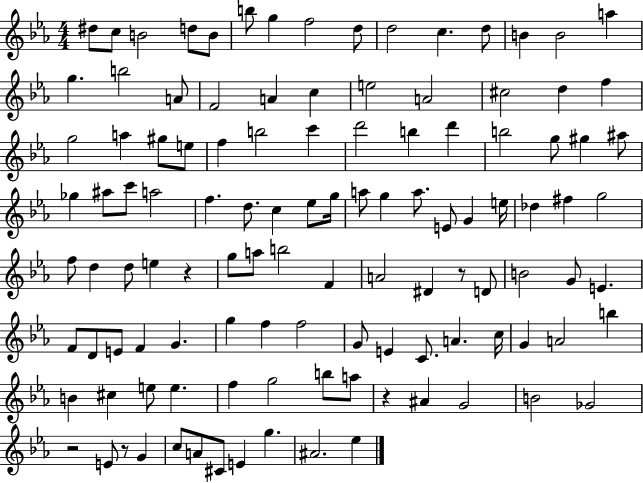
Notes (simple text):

D#5/e C5/e B4/h D5/e B4/e B5/e G5/q F5/h D5/e D5/h C5/q. D5/e B4/q B4/h A5/q G5/q. B5/h A4/e F4/h A4/q C5/q E5/h A4/h C#5/h D5/q F5/q G5/h A5/q G#5/e E5/e F5/q B5/h C6/q D6/h B5/q D6/q B5/h G5/e G#5/q A#5/e Gb5/q A#5/e C6/e A5/h F5/q. D5/e. C5/q Eb5/e G5/s A5/e G5/q A5/e. E4/e G4/q E5/s Db5/q F#5/q G5/h F5/e D5/q D5/e E5/q R/q G5/e A5/e B5/h F4/q A4/h D#4/q R/e D4/e B4/h G4/e E4/q. F4/e D4/e E4/e F4/q G4/q. G5/q F5/q F5/h G4/e E4/q C4/e. A4/q. C5/s G4/q A4/h B5/q B4/q C#5/q E5/e E5/q. F5/q G5/h B5/e A5/e R/q A#4/q G4/h B4/h Gb4/h R/h E4/e R/e G4/q C5/e A4/e C#4/e E4/q G5/q. A#4/h. Eb5/q